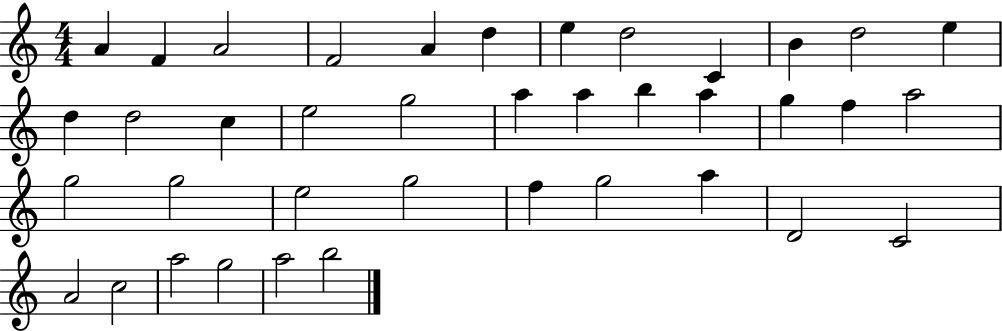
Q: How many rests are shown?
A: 0